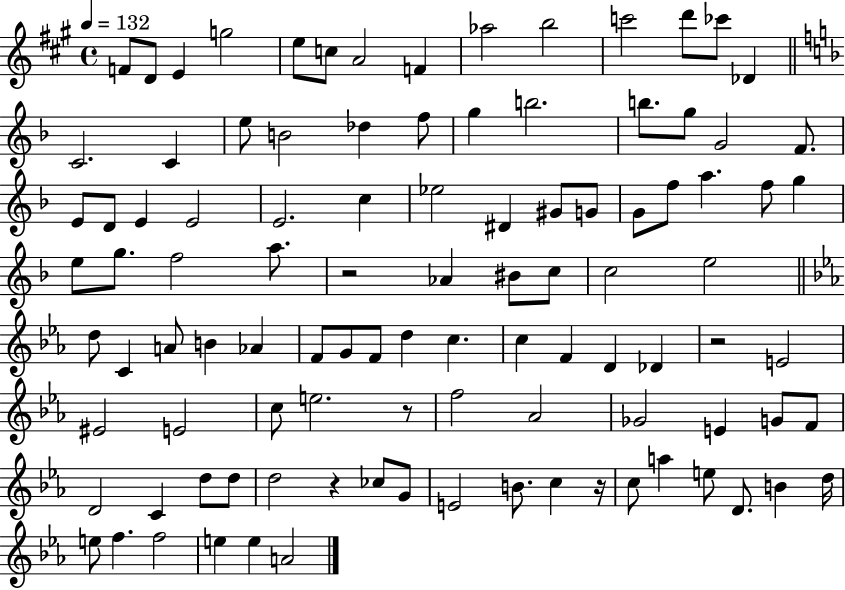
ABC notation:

X:1
T:
M:C
L:1/8
Q:1/4=132
K:A
=F D E2 =g4 | e =c A4 =F2 | _a4 b4 | =c'4 d' _c' _D2 ||
K:F
C6 C2 | e =B4 _d2 f | g2 =b6 | =b3/2 g G4 F3/2 |
E D E2 E4 | E6 c2 | _e4 ^D2 ^G =G | G f a3 f g2 |
e g3/2 f4 a3/2 | z4 _A2 ^B c | c4 e4 ||
K:Cm
d C2 =A =B2 _A2 | F G F d2 c3 | c2 F2 D2 _D2 | z4 =E4 |
^E4 =E4 | c =e6 z | f4 A4 | _G4 =E2 =G F |
D4 C2 d d | d4 z2 _c G | =E4 =B3/2 c2 z/2 | c =a2 =e D3/2 =B2 d/2 |
=e f3 f4 | =e2 =e2 =A4 |]